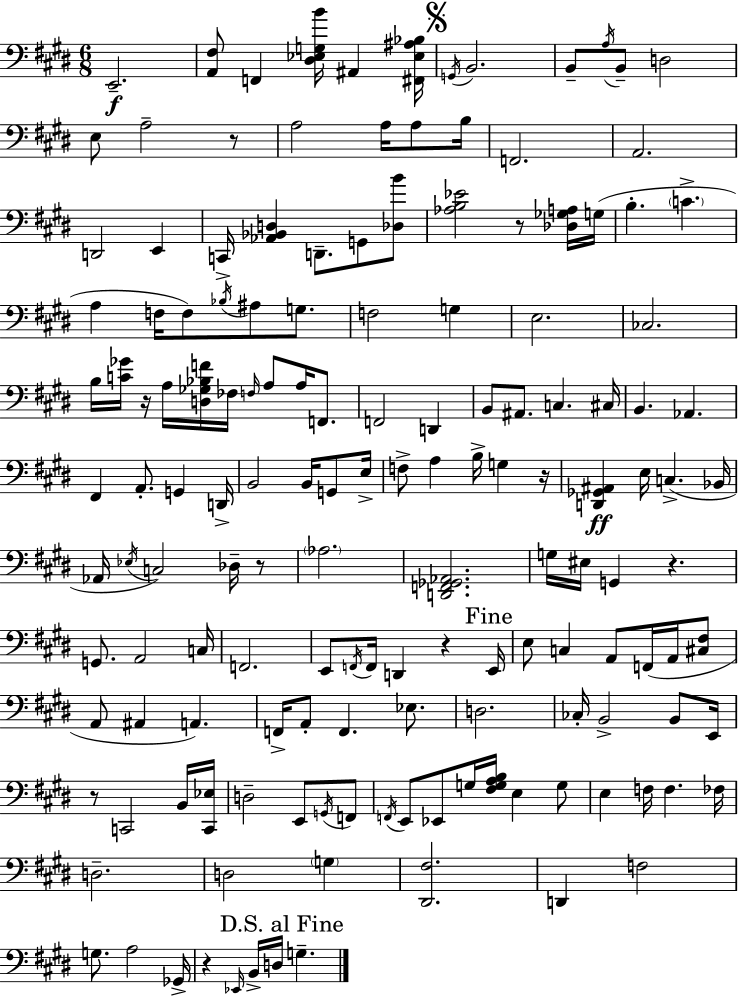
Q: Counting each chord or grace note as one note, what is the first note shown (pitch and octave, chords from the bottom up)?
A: E2